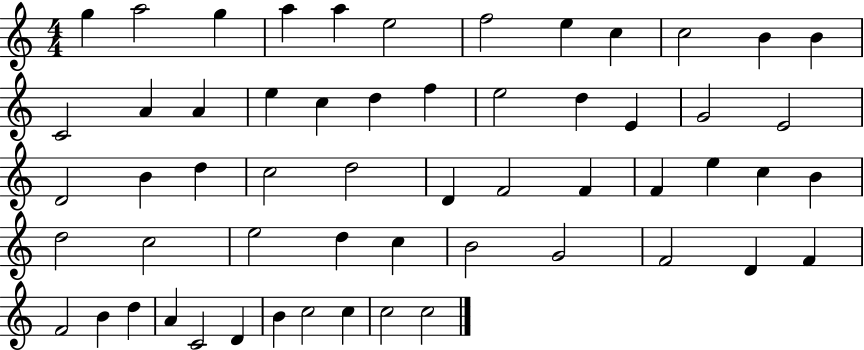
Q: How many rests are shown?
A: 0